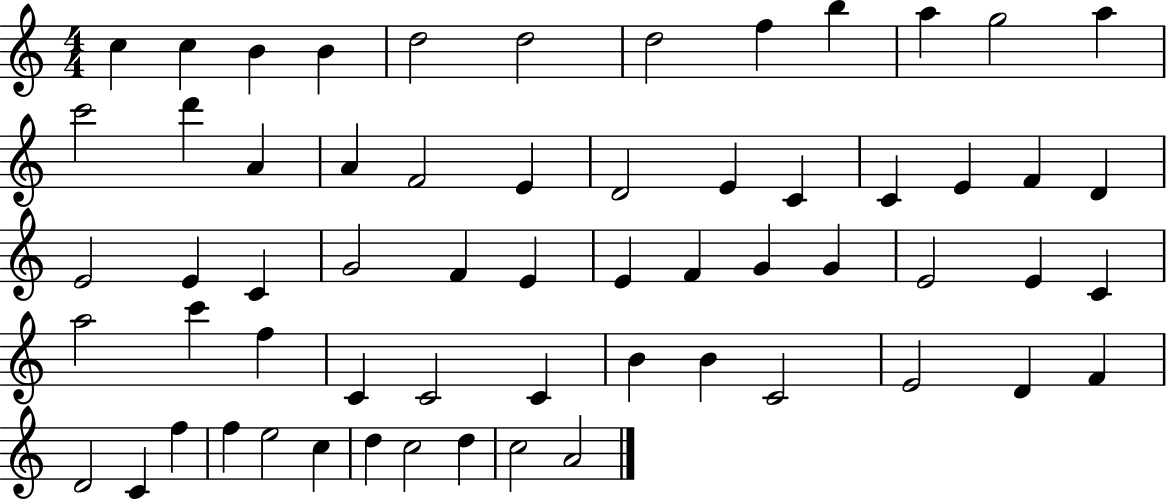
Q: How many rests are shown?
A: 0